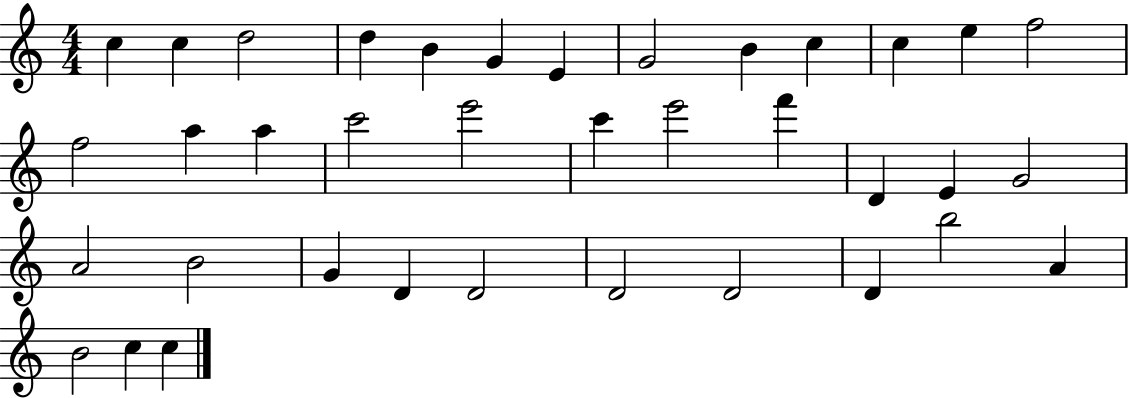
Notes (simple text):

C5/q C5/q D5/h D5/q B4/q G4/q E4/q G4/h B4/q C5/q C5/q E5/q F5/h F5/h A5/q A5/q C6/h E6/h C6/q E6/h F6/q D4/q E4/q G4/h A4/h B4/h G4/q D4/q D4/h D4/h D4/h D4/q B5/h A4/q B4/h C5/q C5/q